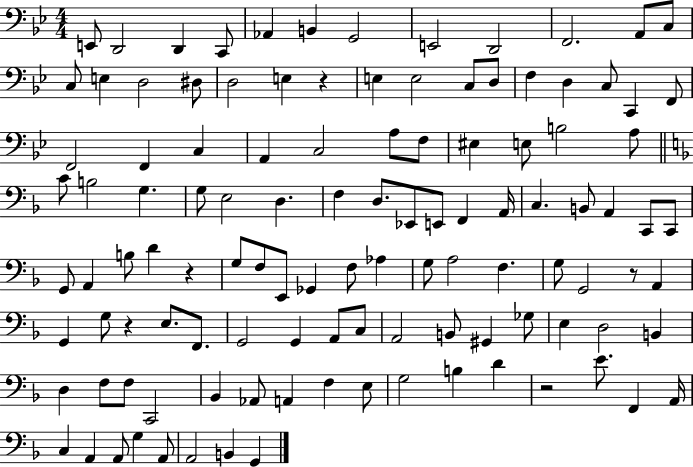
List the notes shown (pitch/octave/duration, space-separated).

E2/e D2/h D2/q C2/e Ab2/q B2/q G2/h E2/h D2/h F2/h. A2/e C3/e C3/e E3/q D3/h D#3/e D3/h E3/q R/q E3/q E3/h C3/e D3/e F3/q D3/q C3/e C2/q F2/e F2/h F2/q C3/q A2/q C3/h A3/e F3/e E#3/q E3/e B3/h A3/e C4/e B3/h G3/q. G3/e E3/h D3/q. F3/q D3/e. Eb2/e E2/e F2/q A2/s C3/q. B2/e A2/q C2/e C2/e G2/e A2/q B3/e D4/q R/q G3/e F3/e E2/e Gb2/q F3/e Ab3/q G3/e A3/h F3/q. G3/e G2/h R/e A2/q G2/q G3/e R/q E3/e. F2/e. G2/h G2/q A2/e C3/e A2/h B2/e G#2/q Gb3/e E3/q D3/h B2/q D3/q F3/e F3/e C2/h Bb2/q Ab2/e A2/q F3/q E3/e G3/h B3/q D4/q R/h E4/e. F2/q A2/s C3/q A2/q A2/e G3/q A2/e A2/h B2/q G2/q